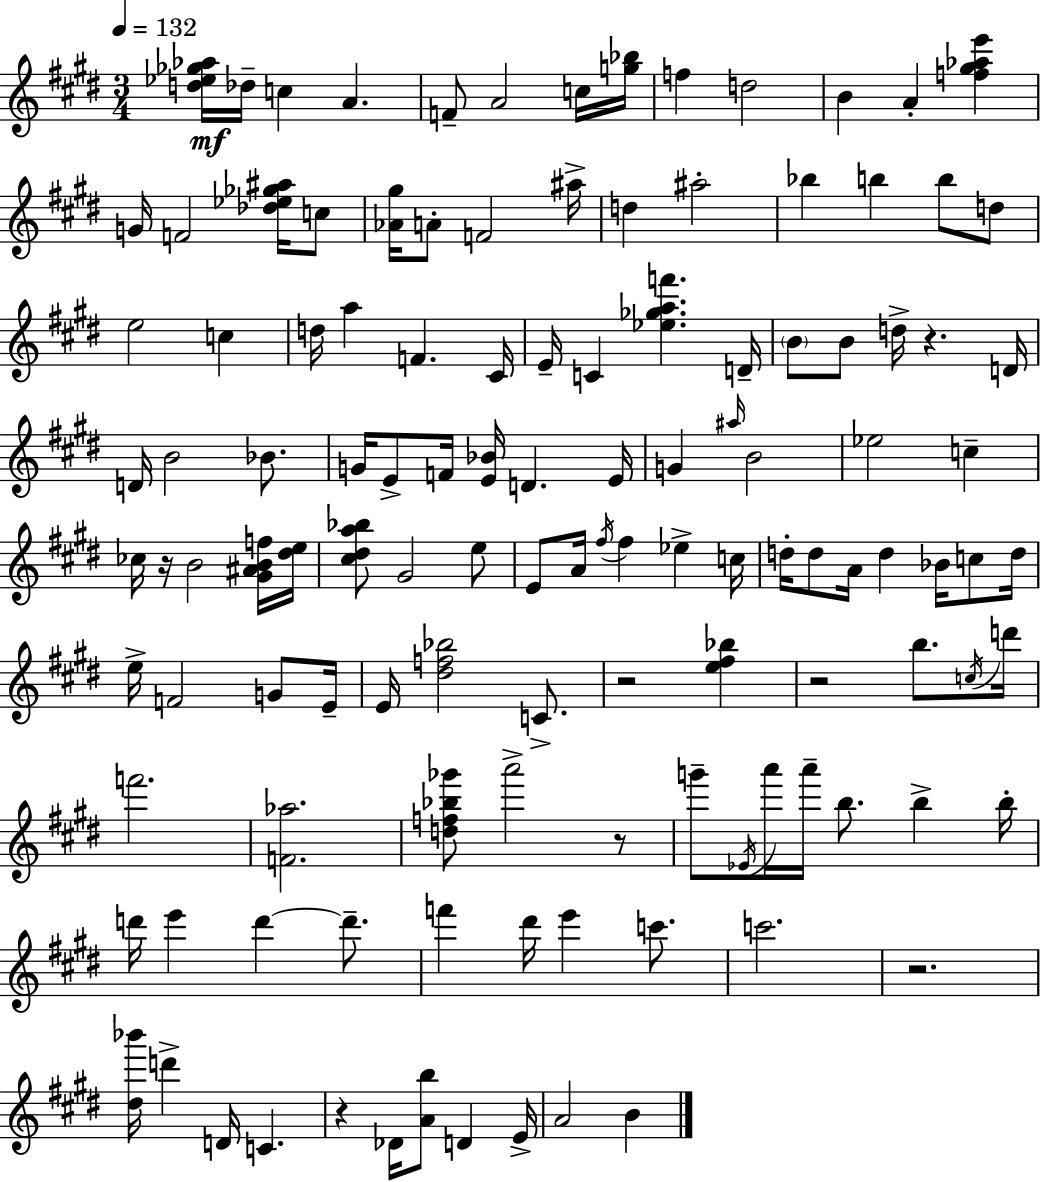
[D5,Eb5,Gb5,Ab5]/s Db5/s C5/q A4/q. F4/e A4/h C5/s [G5,Bb5]/s F5/q D5/h B4/q A4/q [F5,G#5,Ab5,E6]/q G4/s F4/h [Db5,Eb5,Gb5,A#5]/s C5/e [Ab4,G#5]/s A4/e F4/h A#5/s D5/q A#5/h Bb5/q B5/q B5/e D5/e E5/h C5/q D5/s A5/q F4/q. C#4/s E4/s C4/q [Eb5,Gb5,A5,F6]/q. D4/s B4/e B4/e D5/s R/q. D4/s D4/s B4/h Bb4/e. G4/s E4/e F4/s [E4,Bb4]/s D4/q. E4/s G4/q {A#5/s} B4/h Eb5/h C5/q Cb5/s R/s B4/h [G#4,A#4,B4,F5]/s [D#5,E5]/s [C#5,D#5,A5,Bb5]/e G#4/h E5/e E4/e A4/s {F#5/s} F#5/q Eb5/q C5/s D5/s D5/e A4/s D5/q Bb4/s C5/e D5/s E5/s F4/h G4/e E4/s E4/s [D#5,F5,Bb5]/h C4/e. R/h [E5,F#5,Bb5]/q R/h B5/e. {C5/s} D6/s F6/h. [F4,Ab5]/h. [D5,F5,Bb5,Gb6]/e A6/h R/e G6/e {Eb4/s} A6/s A6/s B5/e. B5/q B5/s D6/s E6/q D6/q D6/e. F6/q D#6/s E6/q C6/e. C6/h. R/h. [D#5,Bb6]/s D6/q D4/s C4/q. R/q Db4/s [A4,B5]/e D4/q E4/s A4/h B4/q